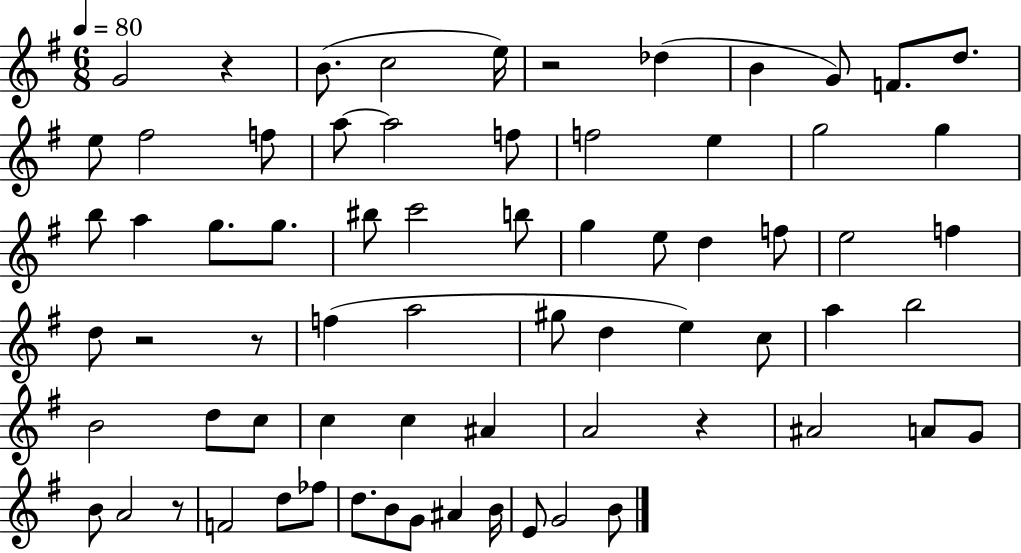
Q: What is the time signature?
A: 6/8